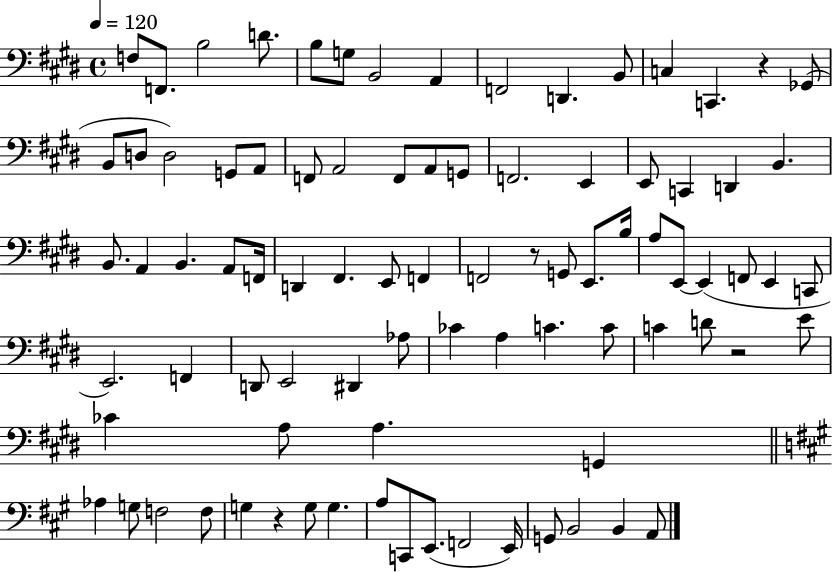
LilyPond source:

{
  \clef bass
  \time 4/4
  \defaultTimeSignature
  \key e \major
  \tempo 4 = 120
  f8 f,8. b2 d'8. | b8 g8 b,2 a,4 | f,2 d,4. b,8 | c4 c,4. r4 ges,8( | \break b,8 d8 d2) g,8 a,8 | f,8 a,2 f,8 a,8 g,8 | f,2. e,4 | e,8 c,4 d,4 b,4. | \break b,8. a,4 b,4. a,8 f,16 | d,4 fis,4. e,8 f,4 | f,2 r8 g,8 e,8. b16 | a8 e,8~ e,4( f,8 e,4 c,8 | \break e,2.) f,4 | d,8 e,2 dis,4 aes8 | ces'4 a4 c'4. c'8 | c'4 d'8 r2 e'8 | \break ces'4 a8 a4. g,4 | \bar "||" \break \key a \major aes4 g8 f2 f8 | g4 r4 g8 g4. | a8 c,8 e,8.( f,2 e,16) | g,8 b,2 b,4 a,8 | \break \bar "|."
}